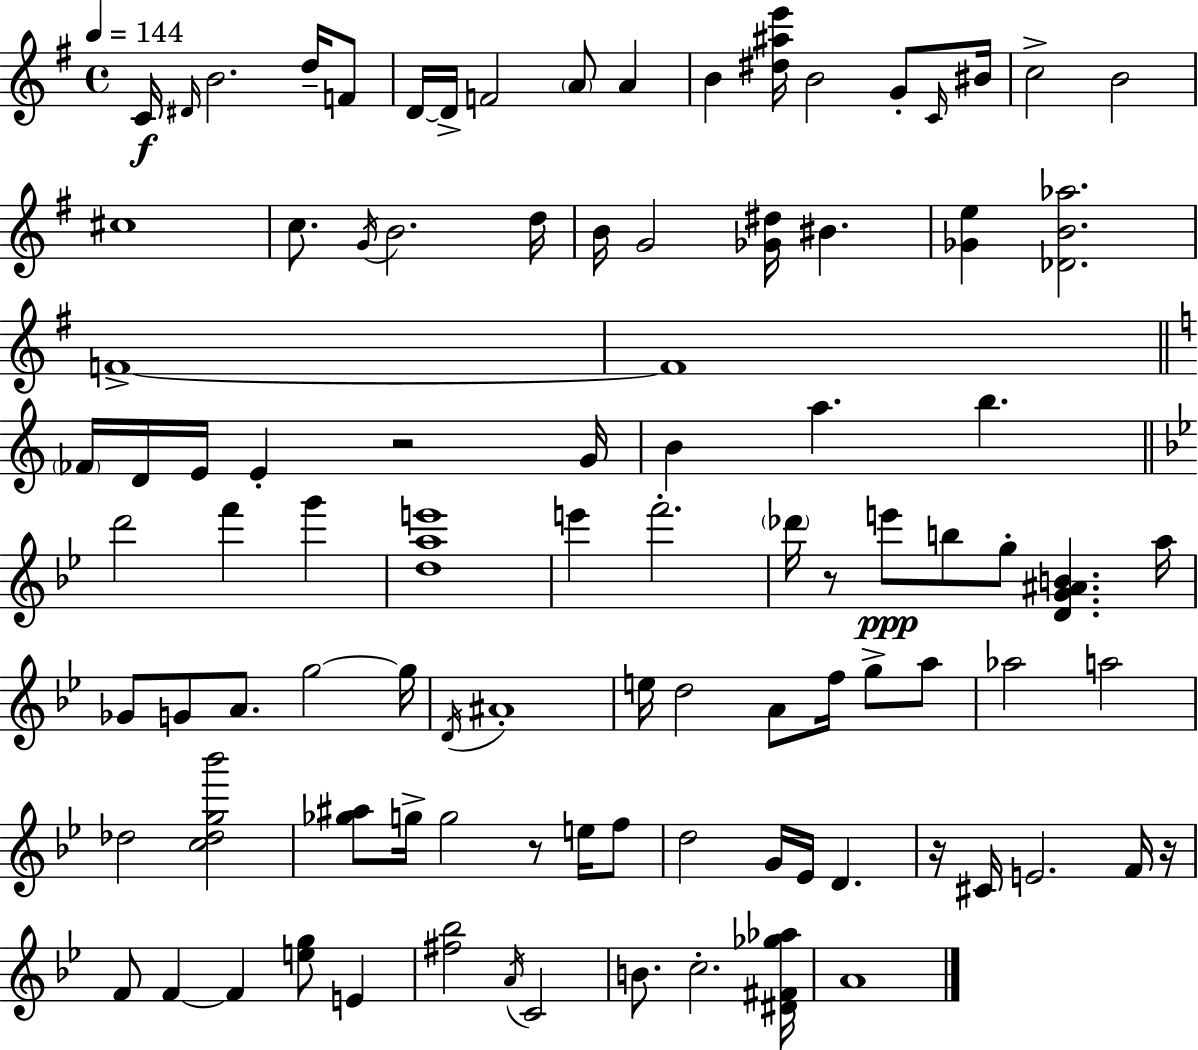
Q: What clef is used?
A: treble